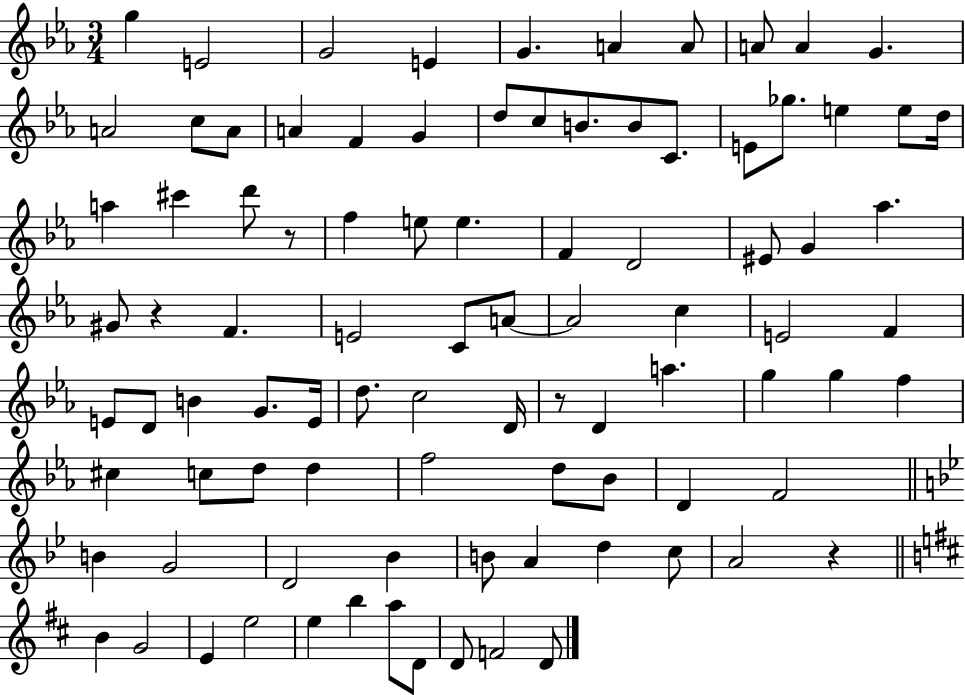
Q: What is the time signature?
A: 3/4